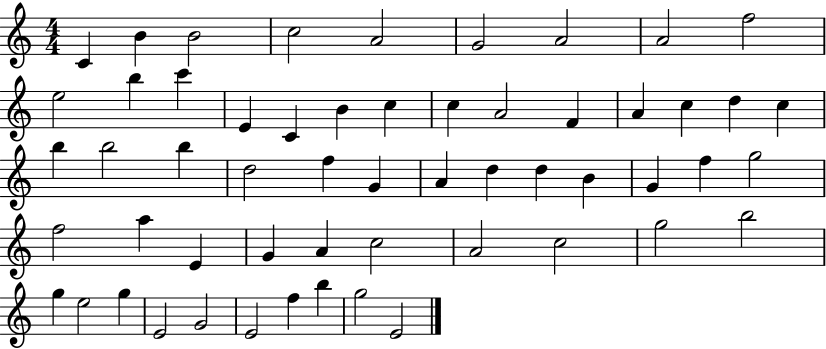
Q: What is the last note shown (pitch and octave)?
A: E4